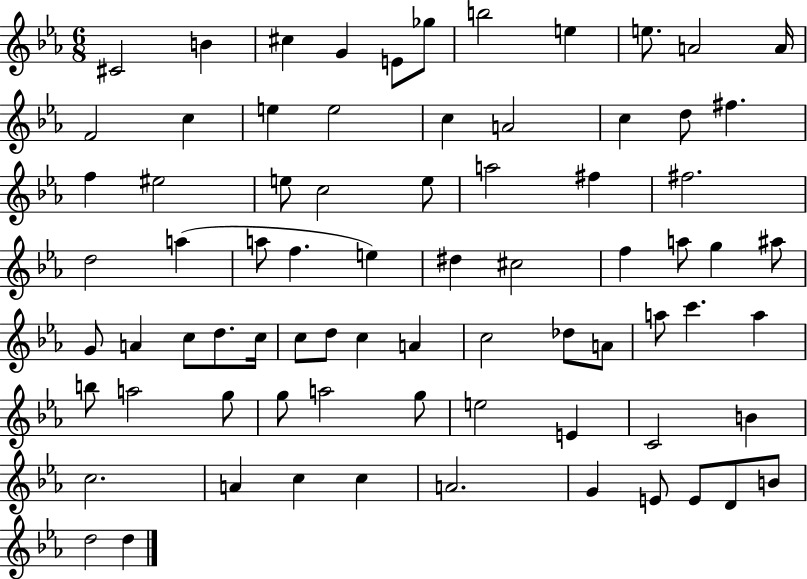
{
  \clef treble
  \numericTimeSignature
  \time 6/8
  \key ees \major
  cis'2 b'4 | cis''4 g'4 e'8 ges''8 | b''2 e''4 | e''8. a'2 a'16 | \break f'2 c''4 | e''4 e''2 | c''4 a'2 | c''4 d''8 fis''4. | \break f''4 eis''2 | e''8 c''2 e''8 | a''2 fis''4 | fis''2. | \break d''2 a''4( | a''8 f''4. e''4) | dis''4 cis''2 | f''4 a''8 g''4 ais''8 | \break g'8 a'4 c''8 d''8. c''16 | c''8 d''8 c''4 a'4 | c''2 des''8 a'8 | a''8 c'''4. a''4 | \break b''8 a''2 g''8 | g''8 a''2 g''8 | e''2 e'4 | c'2 b'4 | \break c''2. | a'4 c''4 c''4 | a'2. | g'4 e'8 e'8 d'8 b'8 | \break d''2 d''4 | \bar "|."
}